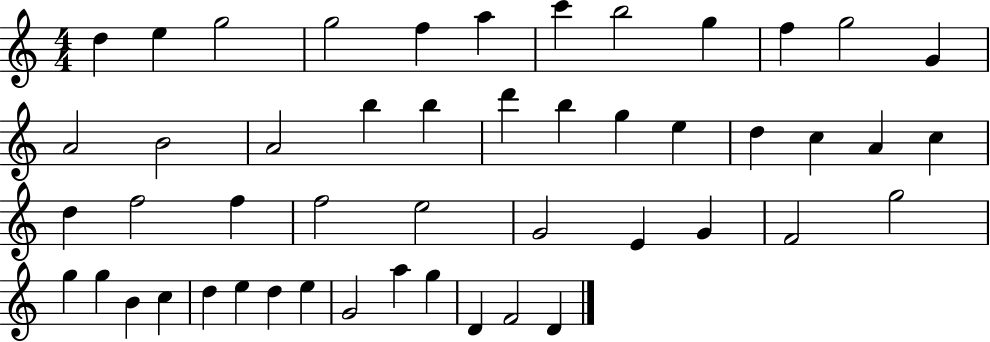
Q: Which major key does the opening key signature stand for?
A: C major